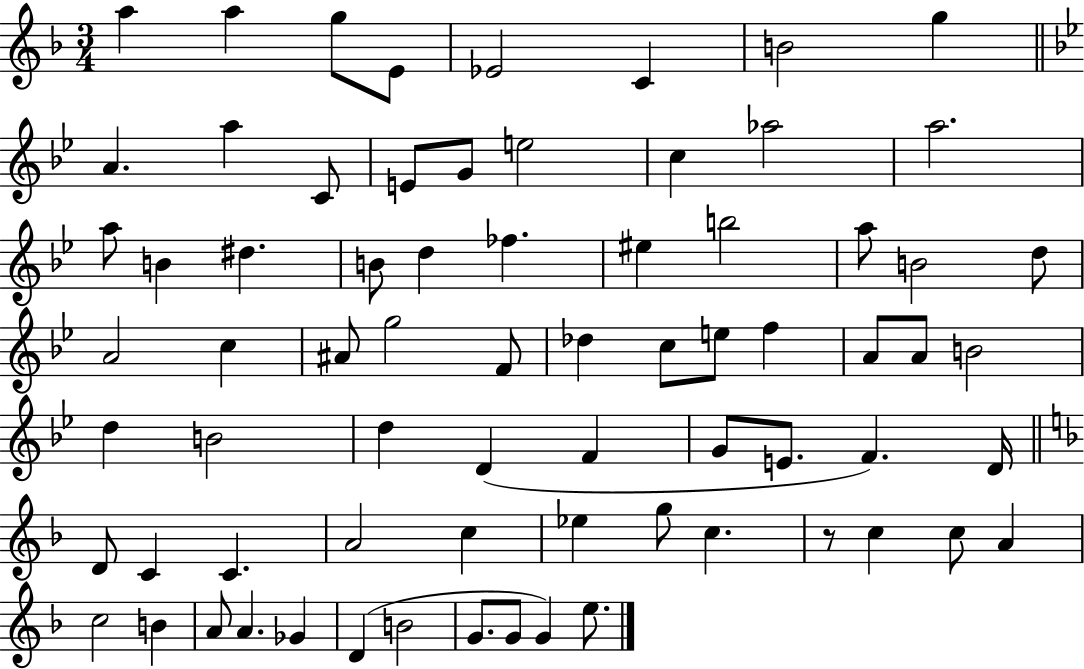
X:1
T:
M:3/4
L:1/8
K:F
a2 a2 g E | _E4 C2 | =B4 g2 ||
K:Bb
A3 a2 C | =E G =e4 | c2 _a4 | a6 |
a =B2 ^d3 | =B d2 _f3 | ^e2 =b4 | a =B4 d |
A4 c2 | ^A g4 F | _d2 c =e f2 | A A =B4 |
d2 =B4 | d2 (D2 F2 | G =E3/2 F3) D/2 ||
K:Dm
D C2 C3 | A4 c2 | _e2 g c3 | z c2 c A2 |
c4 =B2 | A A3 _G2 | (D2 =B4 | G3/2 G G2) e3/2 |]